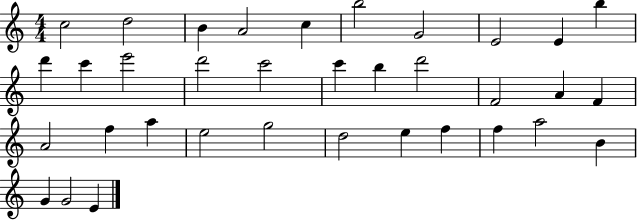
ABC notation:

X:1
T:
M:4/4
L:1/8
K:C
c4 d4 | B2 A4 c2 | b4 G4 | E4 E2 b2 |
d'2 c'2 e'4 | d'4 c'4 | c'2 b2 d'4 | F4 A2 F2 |
A4 f2 a2 | e4 g4 | d4 e2 f2 | f2 a4 B2 |
G2 G4 E2 |]